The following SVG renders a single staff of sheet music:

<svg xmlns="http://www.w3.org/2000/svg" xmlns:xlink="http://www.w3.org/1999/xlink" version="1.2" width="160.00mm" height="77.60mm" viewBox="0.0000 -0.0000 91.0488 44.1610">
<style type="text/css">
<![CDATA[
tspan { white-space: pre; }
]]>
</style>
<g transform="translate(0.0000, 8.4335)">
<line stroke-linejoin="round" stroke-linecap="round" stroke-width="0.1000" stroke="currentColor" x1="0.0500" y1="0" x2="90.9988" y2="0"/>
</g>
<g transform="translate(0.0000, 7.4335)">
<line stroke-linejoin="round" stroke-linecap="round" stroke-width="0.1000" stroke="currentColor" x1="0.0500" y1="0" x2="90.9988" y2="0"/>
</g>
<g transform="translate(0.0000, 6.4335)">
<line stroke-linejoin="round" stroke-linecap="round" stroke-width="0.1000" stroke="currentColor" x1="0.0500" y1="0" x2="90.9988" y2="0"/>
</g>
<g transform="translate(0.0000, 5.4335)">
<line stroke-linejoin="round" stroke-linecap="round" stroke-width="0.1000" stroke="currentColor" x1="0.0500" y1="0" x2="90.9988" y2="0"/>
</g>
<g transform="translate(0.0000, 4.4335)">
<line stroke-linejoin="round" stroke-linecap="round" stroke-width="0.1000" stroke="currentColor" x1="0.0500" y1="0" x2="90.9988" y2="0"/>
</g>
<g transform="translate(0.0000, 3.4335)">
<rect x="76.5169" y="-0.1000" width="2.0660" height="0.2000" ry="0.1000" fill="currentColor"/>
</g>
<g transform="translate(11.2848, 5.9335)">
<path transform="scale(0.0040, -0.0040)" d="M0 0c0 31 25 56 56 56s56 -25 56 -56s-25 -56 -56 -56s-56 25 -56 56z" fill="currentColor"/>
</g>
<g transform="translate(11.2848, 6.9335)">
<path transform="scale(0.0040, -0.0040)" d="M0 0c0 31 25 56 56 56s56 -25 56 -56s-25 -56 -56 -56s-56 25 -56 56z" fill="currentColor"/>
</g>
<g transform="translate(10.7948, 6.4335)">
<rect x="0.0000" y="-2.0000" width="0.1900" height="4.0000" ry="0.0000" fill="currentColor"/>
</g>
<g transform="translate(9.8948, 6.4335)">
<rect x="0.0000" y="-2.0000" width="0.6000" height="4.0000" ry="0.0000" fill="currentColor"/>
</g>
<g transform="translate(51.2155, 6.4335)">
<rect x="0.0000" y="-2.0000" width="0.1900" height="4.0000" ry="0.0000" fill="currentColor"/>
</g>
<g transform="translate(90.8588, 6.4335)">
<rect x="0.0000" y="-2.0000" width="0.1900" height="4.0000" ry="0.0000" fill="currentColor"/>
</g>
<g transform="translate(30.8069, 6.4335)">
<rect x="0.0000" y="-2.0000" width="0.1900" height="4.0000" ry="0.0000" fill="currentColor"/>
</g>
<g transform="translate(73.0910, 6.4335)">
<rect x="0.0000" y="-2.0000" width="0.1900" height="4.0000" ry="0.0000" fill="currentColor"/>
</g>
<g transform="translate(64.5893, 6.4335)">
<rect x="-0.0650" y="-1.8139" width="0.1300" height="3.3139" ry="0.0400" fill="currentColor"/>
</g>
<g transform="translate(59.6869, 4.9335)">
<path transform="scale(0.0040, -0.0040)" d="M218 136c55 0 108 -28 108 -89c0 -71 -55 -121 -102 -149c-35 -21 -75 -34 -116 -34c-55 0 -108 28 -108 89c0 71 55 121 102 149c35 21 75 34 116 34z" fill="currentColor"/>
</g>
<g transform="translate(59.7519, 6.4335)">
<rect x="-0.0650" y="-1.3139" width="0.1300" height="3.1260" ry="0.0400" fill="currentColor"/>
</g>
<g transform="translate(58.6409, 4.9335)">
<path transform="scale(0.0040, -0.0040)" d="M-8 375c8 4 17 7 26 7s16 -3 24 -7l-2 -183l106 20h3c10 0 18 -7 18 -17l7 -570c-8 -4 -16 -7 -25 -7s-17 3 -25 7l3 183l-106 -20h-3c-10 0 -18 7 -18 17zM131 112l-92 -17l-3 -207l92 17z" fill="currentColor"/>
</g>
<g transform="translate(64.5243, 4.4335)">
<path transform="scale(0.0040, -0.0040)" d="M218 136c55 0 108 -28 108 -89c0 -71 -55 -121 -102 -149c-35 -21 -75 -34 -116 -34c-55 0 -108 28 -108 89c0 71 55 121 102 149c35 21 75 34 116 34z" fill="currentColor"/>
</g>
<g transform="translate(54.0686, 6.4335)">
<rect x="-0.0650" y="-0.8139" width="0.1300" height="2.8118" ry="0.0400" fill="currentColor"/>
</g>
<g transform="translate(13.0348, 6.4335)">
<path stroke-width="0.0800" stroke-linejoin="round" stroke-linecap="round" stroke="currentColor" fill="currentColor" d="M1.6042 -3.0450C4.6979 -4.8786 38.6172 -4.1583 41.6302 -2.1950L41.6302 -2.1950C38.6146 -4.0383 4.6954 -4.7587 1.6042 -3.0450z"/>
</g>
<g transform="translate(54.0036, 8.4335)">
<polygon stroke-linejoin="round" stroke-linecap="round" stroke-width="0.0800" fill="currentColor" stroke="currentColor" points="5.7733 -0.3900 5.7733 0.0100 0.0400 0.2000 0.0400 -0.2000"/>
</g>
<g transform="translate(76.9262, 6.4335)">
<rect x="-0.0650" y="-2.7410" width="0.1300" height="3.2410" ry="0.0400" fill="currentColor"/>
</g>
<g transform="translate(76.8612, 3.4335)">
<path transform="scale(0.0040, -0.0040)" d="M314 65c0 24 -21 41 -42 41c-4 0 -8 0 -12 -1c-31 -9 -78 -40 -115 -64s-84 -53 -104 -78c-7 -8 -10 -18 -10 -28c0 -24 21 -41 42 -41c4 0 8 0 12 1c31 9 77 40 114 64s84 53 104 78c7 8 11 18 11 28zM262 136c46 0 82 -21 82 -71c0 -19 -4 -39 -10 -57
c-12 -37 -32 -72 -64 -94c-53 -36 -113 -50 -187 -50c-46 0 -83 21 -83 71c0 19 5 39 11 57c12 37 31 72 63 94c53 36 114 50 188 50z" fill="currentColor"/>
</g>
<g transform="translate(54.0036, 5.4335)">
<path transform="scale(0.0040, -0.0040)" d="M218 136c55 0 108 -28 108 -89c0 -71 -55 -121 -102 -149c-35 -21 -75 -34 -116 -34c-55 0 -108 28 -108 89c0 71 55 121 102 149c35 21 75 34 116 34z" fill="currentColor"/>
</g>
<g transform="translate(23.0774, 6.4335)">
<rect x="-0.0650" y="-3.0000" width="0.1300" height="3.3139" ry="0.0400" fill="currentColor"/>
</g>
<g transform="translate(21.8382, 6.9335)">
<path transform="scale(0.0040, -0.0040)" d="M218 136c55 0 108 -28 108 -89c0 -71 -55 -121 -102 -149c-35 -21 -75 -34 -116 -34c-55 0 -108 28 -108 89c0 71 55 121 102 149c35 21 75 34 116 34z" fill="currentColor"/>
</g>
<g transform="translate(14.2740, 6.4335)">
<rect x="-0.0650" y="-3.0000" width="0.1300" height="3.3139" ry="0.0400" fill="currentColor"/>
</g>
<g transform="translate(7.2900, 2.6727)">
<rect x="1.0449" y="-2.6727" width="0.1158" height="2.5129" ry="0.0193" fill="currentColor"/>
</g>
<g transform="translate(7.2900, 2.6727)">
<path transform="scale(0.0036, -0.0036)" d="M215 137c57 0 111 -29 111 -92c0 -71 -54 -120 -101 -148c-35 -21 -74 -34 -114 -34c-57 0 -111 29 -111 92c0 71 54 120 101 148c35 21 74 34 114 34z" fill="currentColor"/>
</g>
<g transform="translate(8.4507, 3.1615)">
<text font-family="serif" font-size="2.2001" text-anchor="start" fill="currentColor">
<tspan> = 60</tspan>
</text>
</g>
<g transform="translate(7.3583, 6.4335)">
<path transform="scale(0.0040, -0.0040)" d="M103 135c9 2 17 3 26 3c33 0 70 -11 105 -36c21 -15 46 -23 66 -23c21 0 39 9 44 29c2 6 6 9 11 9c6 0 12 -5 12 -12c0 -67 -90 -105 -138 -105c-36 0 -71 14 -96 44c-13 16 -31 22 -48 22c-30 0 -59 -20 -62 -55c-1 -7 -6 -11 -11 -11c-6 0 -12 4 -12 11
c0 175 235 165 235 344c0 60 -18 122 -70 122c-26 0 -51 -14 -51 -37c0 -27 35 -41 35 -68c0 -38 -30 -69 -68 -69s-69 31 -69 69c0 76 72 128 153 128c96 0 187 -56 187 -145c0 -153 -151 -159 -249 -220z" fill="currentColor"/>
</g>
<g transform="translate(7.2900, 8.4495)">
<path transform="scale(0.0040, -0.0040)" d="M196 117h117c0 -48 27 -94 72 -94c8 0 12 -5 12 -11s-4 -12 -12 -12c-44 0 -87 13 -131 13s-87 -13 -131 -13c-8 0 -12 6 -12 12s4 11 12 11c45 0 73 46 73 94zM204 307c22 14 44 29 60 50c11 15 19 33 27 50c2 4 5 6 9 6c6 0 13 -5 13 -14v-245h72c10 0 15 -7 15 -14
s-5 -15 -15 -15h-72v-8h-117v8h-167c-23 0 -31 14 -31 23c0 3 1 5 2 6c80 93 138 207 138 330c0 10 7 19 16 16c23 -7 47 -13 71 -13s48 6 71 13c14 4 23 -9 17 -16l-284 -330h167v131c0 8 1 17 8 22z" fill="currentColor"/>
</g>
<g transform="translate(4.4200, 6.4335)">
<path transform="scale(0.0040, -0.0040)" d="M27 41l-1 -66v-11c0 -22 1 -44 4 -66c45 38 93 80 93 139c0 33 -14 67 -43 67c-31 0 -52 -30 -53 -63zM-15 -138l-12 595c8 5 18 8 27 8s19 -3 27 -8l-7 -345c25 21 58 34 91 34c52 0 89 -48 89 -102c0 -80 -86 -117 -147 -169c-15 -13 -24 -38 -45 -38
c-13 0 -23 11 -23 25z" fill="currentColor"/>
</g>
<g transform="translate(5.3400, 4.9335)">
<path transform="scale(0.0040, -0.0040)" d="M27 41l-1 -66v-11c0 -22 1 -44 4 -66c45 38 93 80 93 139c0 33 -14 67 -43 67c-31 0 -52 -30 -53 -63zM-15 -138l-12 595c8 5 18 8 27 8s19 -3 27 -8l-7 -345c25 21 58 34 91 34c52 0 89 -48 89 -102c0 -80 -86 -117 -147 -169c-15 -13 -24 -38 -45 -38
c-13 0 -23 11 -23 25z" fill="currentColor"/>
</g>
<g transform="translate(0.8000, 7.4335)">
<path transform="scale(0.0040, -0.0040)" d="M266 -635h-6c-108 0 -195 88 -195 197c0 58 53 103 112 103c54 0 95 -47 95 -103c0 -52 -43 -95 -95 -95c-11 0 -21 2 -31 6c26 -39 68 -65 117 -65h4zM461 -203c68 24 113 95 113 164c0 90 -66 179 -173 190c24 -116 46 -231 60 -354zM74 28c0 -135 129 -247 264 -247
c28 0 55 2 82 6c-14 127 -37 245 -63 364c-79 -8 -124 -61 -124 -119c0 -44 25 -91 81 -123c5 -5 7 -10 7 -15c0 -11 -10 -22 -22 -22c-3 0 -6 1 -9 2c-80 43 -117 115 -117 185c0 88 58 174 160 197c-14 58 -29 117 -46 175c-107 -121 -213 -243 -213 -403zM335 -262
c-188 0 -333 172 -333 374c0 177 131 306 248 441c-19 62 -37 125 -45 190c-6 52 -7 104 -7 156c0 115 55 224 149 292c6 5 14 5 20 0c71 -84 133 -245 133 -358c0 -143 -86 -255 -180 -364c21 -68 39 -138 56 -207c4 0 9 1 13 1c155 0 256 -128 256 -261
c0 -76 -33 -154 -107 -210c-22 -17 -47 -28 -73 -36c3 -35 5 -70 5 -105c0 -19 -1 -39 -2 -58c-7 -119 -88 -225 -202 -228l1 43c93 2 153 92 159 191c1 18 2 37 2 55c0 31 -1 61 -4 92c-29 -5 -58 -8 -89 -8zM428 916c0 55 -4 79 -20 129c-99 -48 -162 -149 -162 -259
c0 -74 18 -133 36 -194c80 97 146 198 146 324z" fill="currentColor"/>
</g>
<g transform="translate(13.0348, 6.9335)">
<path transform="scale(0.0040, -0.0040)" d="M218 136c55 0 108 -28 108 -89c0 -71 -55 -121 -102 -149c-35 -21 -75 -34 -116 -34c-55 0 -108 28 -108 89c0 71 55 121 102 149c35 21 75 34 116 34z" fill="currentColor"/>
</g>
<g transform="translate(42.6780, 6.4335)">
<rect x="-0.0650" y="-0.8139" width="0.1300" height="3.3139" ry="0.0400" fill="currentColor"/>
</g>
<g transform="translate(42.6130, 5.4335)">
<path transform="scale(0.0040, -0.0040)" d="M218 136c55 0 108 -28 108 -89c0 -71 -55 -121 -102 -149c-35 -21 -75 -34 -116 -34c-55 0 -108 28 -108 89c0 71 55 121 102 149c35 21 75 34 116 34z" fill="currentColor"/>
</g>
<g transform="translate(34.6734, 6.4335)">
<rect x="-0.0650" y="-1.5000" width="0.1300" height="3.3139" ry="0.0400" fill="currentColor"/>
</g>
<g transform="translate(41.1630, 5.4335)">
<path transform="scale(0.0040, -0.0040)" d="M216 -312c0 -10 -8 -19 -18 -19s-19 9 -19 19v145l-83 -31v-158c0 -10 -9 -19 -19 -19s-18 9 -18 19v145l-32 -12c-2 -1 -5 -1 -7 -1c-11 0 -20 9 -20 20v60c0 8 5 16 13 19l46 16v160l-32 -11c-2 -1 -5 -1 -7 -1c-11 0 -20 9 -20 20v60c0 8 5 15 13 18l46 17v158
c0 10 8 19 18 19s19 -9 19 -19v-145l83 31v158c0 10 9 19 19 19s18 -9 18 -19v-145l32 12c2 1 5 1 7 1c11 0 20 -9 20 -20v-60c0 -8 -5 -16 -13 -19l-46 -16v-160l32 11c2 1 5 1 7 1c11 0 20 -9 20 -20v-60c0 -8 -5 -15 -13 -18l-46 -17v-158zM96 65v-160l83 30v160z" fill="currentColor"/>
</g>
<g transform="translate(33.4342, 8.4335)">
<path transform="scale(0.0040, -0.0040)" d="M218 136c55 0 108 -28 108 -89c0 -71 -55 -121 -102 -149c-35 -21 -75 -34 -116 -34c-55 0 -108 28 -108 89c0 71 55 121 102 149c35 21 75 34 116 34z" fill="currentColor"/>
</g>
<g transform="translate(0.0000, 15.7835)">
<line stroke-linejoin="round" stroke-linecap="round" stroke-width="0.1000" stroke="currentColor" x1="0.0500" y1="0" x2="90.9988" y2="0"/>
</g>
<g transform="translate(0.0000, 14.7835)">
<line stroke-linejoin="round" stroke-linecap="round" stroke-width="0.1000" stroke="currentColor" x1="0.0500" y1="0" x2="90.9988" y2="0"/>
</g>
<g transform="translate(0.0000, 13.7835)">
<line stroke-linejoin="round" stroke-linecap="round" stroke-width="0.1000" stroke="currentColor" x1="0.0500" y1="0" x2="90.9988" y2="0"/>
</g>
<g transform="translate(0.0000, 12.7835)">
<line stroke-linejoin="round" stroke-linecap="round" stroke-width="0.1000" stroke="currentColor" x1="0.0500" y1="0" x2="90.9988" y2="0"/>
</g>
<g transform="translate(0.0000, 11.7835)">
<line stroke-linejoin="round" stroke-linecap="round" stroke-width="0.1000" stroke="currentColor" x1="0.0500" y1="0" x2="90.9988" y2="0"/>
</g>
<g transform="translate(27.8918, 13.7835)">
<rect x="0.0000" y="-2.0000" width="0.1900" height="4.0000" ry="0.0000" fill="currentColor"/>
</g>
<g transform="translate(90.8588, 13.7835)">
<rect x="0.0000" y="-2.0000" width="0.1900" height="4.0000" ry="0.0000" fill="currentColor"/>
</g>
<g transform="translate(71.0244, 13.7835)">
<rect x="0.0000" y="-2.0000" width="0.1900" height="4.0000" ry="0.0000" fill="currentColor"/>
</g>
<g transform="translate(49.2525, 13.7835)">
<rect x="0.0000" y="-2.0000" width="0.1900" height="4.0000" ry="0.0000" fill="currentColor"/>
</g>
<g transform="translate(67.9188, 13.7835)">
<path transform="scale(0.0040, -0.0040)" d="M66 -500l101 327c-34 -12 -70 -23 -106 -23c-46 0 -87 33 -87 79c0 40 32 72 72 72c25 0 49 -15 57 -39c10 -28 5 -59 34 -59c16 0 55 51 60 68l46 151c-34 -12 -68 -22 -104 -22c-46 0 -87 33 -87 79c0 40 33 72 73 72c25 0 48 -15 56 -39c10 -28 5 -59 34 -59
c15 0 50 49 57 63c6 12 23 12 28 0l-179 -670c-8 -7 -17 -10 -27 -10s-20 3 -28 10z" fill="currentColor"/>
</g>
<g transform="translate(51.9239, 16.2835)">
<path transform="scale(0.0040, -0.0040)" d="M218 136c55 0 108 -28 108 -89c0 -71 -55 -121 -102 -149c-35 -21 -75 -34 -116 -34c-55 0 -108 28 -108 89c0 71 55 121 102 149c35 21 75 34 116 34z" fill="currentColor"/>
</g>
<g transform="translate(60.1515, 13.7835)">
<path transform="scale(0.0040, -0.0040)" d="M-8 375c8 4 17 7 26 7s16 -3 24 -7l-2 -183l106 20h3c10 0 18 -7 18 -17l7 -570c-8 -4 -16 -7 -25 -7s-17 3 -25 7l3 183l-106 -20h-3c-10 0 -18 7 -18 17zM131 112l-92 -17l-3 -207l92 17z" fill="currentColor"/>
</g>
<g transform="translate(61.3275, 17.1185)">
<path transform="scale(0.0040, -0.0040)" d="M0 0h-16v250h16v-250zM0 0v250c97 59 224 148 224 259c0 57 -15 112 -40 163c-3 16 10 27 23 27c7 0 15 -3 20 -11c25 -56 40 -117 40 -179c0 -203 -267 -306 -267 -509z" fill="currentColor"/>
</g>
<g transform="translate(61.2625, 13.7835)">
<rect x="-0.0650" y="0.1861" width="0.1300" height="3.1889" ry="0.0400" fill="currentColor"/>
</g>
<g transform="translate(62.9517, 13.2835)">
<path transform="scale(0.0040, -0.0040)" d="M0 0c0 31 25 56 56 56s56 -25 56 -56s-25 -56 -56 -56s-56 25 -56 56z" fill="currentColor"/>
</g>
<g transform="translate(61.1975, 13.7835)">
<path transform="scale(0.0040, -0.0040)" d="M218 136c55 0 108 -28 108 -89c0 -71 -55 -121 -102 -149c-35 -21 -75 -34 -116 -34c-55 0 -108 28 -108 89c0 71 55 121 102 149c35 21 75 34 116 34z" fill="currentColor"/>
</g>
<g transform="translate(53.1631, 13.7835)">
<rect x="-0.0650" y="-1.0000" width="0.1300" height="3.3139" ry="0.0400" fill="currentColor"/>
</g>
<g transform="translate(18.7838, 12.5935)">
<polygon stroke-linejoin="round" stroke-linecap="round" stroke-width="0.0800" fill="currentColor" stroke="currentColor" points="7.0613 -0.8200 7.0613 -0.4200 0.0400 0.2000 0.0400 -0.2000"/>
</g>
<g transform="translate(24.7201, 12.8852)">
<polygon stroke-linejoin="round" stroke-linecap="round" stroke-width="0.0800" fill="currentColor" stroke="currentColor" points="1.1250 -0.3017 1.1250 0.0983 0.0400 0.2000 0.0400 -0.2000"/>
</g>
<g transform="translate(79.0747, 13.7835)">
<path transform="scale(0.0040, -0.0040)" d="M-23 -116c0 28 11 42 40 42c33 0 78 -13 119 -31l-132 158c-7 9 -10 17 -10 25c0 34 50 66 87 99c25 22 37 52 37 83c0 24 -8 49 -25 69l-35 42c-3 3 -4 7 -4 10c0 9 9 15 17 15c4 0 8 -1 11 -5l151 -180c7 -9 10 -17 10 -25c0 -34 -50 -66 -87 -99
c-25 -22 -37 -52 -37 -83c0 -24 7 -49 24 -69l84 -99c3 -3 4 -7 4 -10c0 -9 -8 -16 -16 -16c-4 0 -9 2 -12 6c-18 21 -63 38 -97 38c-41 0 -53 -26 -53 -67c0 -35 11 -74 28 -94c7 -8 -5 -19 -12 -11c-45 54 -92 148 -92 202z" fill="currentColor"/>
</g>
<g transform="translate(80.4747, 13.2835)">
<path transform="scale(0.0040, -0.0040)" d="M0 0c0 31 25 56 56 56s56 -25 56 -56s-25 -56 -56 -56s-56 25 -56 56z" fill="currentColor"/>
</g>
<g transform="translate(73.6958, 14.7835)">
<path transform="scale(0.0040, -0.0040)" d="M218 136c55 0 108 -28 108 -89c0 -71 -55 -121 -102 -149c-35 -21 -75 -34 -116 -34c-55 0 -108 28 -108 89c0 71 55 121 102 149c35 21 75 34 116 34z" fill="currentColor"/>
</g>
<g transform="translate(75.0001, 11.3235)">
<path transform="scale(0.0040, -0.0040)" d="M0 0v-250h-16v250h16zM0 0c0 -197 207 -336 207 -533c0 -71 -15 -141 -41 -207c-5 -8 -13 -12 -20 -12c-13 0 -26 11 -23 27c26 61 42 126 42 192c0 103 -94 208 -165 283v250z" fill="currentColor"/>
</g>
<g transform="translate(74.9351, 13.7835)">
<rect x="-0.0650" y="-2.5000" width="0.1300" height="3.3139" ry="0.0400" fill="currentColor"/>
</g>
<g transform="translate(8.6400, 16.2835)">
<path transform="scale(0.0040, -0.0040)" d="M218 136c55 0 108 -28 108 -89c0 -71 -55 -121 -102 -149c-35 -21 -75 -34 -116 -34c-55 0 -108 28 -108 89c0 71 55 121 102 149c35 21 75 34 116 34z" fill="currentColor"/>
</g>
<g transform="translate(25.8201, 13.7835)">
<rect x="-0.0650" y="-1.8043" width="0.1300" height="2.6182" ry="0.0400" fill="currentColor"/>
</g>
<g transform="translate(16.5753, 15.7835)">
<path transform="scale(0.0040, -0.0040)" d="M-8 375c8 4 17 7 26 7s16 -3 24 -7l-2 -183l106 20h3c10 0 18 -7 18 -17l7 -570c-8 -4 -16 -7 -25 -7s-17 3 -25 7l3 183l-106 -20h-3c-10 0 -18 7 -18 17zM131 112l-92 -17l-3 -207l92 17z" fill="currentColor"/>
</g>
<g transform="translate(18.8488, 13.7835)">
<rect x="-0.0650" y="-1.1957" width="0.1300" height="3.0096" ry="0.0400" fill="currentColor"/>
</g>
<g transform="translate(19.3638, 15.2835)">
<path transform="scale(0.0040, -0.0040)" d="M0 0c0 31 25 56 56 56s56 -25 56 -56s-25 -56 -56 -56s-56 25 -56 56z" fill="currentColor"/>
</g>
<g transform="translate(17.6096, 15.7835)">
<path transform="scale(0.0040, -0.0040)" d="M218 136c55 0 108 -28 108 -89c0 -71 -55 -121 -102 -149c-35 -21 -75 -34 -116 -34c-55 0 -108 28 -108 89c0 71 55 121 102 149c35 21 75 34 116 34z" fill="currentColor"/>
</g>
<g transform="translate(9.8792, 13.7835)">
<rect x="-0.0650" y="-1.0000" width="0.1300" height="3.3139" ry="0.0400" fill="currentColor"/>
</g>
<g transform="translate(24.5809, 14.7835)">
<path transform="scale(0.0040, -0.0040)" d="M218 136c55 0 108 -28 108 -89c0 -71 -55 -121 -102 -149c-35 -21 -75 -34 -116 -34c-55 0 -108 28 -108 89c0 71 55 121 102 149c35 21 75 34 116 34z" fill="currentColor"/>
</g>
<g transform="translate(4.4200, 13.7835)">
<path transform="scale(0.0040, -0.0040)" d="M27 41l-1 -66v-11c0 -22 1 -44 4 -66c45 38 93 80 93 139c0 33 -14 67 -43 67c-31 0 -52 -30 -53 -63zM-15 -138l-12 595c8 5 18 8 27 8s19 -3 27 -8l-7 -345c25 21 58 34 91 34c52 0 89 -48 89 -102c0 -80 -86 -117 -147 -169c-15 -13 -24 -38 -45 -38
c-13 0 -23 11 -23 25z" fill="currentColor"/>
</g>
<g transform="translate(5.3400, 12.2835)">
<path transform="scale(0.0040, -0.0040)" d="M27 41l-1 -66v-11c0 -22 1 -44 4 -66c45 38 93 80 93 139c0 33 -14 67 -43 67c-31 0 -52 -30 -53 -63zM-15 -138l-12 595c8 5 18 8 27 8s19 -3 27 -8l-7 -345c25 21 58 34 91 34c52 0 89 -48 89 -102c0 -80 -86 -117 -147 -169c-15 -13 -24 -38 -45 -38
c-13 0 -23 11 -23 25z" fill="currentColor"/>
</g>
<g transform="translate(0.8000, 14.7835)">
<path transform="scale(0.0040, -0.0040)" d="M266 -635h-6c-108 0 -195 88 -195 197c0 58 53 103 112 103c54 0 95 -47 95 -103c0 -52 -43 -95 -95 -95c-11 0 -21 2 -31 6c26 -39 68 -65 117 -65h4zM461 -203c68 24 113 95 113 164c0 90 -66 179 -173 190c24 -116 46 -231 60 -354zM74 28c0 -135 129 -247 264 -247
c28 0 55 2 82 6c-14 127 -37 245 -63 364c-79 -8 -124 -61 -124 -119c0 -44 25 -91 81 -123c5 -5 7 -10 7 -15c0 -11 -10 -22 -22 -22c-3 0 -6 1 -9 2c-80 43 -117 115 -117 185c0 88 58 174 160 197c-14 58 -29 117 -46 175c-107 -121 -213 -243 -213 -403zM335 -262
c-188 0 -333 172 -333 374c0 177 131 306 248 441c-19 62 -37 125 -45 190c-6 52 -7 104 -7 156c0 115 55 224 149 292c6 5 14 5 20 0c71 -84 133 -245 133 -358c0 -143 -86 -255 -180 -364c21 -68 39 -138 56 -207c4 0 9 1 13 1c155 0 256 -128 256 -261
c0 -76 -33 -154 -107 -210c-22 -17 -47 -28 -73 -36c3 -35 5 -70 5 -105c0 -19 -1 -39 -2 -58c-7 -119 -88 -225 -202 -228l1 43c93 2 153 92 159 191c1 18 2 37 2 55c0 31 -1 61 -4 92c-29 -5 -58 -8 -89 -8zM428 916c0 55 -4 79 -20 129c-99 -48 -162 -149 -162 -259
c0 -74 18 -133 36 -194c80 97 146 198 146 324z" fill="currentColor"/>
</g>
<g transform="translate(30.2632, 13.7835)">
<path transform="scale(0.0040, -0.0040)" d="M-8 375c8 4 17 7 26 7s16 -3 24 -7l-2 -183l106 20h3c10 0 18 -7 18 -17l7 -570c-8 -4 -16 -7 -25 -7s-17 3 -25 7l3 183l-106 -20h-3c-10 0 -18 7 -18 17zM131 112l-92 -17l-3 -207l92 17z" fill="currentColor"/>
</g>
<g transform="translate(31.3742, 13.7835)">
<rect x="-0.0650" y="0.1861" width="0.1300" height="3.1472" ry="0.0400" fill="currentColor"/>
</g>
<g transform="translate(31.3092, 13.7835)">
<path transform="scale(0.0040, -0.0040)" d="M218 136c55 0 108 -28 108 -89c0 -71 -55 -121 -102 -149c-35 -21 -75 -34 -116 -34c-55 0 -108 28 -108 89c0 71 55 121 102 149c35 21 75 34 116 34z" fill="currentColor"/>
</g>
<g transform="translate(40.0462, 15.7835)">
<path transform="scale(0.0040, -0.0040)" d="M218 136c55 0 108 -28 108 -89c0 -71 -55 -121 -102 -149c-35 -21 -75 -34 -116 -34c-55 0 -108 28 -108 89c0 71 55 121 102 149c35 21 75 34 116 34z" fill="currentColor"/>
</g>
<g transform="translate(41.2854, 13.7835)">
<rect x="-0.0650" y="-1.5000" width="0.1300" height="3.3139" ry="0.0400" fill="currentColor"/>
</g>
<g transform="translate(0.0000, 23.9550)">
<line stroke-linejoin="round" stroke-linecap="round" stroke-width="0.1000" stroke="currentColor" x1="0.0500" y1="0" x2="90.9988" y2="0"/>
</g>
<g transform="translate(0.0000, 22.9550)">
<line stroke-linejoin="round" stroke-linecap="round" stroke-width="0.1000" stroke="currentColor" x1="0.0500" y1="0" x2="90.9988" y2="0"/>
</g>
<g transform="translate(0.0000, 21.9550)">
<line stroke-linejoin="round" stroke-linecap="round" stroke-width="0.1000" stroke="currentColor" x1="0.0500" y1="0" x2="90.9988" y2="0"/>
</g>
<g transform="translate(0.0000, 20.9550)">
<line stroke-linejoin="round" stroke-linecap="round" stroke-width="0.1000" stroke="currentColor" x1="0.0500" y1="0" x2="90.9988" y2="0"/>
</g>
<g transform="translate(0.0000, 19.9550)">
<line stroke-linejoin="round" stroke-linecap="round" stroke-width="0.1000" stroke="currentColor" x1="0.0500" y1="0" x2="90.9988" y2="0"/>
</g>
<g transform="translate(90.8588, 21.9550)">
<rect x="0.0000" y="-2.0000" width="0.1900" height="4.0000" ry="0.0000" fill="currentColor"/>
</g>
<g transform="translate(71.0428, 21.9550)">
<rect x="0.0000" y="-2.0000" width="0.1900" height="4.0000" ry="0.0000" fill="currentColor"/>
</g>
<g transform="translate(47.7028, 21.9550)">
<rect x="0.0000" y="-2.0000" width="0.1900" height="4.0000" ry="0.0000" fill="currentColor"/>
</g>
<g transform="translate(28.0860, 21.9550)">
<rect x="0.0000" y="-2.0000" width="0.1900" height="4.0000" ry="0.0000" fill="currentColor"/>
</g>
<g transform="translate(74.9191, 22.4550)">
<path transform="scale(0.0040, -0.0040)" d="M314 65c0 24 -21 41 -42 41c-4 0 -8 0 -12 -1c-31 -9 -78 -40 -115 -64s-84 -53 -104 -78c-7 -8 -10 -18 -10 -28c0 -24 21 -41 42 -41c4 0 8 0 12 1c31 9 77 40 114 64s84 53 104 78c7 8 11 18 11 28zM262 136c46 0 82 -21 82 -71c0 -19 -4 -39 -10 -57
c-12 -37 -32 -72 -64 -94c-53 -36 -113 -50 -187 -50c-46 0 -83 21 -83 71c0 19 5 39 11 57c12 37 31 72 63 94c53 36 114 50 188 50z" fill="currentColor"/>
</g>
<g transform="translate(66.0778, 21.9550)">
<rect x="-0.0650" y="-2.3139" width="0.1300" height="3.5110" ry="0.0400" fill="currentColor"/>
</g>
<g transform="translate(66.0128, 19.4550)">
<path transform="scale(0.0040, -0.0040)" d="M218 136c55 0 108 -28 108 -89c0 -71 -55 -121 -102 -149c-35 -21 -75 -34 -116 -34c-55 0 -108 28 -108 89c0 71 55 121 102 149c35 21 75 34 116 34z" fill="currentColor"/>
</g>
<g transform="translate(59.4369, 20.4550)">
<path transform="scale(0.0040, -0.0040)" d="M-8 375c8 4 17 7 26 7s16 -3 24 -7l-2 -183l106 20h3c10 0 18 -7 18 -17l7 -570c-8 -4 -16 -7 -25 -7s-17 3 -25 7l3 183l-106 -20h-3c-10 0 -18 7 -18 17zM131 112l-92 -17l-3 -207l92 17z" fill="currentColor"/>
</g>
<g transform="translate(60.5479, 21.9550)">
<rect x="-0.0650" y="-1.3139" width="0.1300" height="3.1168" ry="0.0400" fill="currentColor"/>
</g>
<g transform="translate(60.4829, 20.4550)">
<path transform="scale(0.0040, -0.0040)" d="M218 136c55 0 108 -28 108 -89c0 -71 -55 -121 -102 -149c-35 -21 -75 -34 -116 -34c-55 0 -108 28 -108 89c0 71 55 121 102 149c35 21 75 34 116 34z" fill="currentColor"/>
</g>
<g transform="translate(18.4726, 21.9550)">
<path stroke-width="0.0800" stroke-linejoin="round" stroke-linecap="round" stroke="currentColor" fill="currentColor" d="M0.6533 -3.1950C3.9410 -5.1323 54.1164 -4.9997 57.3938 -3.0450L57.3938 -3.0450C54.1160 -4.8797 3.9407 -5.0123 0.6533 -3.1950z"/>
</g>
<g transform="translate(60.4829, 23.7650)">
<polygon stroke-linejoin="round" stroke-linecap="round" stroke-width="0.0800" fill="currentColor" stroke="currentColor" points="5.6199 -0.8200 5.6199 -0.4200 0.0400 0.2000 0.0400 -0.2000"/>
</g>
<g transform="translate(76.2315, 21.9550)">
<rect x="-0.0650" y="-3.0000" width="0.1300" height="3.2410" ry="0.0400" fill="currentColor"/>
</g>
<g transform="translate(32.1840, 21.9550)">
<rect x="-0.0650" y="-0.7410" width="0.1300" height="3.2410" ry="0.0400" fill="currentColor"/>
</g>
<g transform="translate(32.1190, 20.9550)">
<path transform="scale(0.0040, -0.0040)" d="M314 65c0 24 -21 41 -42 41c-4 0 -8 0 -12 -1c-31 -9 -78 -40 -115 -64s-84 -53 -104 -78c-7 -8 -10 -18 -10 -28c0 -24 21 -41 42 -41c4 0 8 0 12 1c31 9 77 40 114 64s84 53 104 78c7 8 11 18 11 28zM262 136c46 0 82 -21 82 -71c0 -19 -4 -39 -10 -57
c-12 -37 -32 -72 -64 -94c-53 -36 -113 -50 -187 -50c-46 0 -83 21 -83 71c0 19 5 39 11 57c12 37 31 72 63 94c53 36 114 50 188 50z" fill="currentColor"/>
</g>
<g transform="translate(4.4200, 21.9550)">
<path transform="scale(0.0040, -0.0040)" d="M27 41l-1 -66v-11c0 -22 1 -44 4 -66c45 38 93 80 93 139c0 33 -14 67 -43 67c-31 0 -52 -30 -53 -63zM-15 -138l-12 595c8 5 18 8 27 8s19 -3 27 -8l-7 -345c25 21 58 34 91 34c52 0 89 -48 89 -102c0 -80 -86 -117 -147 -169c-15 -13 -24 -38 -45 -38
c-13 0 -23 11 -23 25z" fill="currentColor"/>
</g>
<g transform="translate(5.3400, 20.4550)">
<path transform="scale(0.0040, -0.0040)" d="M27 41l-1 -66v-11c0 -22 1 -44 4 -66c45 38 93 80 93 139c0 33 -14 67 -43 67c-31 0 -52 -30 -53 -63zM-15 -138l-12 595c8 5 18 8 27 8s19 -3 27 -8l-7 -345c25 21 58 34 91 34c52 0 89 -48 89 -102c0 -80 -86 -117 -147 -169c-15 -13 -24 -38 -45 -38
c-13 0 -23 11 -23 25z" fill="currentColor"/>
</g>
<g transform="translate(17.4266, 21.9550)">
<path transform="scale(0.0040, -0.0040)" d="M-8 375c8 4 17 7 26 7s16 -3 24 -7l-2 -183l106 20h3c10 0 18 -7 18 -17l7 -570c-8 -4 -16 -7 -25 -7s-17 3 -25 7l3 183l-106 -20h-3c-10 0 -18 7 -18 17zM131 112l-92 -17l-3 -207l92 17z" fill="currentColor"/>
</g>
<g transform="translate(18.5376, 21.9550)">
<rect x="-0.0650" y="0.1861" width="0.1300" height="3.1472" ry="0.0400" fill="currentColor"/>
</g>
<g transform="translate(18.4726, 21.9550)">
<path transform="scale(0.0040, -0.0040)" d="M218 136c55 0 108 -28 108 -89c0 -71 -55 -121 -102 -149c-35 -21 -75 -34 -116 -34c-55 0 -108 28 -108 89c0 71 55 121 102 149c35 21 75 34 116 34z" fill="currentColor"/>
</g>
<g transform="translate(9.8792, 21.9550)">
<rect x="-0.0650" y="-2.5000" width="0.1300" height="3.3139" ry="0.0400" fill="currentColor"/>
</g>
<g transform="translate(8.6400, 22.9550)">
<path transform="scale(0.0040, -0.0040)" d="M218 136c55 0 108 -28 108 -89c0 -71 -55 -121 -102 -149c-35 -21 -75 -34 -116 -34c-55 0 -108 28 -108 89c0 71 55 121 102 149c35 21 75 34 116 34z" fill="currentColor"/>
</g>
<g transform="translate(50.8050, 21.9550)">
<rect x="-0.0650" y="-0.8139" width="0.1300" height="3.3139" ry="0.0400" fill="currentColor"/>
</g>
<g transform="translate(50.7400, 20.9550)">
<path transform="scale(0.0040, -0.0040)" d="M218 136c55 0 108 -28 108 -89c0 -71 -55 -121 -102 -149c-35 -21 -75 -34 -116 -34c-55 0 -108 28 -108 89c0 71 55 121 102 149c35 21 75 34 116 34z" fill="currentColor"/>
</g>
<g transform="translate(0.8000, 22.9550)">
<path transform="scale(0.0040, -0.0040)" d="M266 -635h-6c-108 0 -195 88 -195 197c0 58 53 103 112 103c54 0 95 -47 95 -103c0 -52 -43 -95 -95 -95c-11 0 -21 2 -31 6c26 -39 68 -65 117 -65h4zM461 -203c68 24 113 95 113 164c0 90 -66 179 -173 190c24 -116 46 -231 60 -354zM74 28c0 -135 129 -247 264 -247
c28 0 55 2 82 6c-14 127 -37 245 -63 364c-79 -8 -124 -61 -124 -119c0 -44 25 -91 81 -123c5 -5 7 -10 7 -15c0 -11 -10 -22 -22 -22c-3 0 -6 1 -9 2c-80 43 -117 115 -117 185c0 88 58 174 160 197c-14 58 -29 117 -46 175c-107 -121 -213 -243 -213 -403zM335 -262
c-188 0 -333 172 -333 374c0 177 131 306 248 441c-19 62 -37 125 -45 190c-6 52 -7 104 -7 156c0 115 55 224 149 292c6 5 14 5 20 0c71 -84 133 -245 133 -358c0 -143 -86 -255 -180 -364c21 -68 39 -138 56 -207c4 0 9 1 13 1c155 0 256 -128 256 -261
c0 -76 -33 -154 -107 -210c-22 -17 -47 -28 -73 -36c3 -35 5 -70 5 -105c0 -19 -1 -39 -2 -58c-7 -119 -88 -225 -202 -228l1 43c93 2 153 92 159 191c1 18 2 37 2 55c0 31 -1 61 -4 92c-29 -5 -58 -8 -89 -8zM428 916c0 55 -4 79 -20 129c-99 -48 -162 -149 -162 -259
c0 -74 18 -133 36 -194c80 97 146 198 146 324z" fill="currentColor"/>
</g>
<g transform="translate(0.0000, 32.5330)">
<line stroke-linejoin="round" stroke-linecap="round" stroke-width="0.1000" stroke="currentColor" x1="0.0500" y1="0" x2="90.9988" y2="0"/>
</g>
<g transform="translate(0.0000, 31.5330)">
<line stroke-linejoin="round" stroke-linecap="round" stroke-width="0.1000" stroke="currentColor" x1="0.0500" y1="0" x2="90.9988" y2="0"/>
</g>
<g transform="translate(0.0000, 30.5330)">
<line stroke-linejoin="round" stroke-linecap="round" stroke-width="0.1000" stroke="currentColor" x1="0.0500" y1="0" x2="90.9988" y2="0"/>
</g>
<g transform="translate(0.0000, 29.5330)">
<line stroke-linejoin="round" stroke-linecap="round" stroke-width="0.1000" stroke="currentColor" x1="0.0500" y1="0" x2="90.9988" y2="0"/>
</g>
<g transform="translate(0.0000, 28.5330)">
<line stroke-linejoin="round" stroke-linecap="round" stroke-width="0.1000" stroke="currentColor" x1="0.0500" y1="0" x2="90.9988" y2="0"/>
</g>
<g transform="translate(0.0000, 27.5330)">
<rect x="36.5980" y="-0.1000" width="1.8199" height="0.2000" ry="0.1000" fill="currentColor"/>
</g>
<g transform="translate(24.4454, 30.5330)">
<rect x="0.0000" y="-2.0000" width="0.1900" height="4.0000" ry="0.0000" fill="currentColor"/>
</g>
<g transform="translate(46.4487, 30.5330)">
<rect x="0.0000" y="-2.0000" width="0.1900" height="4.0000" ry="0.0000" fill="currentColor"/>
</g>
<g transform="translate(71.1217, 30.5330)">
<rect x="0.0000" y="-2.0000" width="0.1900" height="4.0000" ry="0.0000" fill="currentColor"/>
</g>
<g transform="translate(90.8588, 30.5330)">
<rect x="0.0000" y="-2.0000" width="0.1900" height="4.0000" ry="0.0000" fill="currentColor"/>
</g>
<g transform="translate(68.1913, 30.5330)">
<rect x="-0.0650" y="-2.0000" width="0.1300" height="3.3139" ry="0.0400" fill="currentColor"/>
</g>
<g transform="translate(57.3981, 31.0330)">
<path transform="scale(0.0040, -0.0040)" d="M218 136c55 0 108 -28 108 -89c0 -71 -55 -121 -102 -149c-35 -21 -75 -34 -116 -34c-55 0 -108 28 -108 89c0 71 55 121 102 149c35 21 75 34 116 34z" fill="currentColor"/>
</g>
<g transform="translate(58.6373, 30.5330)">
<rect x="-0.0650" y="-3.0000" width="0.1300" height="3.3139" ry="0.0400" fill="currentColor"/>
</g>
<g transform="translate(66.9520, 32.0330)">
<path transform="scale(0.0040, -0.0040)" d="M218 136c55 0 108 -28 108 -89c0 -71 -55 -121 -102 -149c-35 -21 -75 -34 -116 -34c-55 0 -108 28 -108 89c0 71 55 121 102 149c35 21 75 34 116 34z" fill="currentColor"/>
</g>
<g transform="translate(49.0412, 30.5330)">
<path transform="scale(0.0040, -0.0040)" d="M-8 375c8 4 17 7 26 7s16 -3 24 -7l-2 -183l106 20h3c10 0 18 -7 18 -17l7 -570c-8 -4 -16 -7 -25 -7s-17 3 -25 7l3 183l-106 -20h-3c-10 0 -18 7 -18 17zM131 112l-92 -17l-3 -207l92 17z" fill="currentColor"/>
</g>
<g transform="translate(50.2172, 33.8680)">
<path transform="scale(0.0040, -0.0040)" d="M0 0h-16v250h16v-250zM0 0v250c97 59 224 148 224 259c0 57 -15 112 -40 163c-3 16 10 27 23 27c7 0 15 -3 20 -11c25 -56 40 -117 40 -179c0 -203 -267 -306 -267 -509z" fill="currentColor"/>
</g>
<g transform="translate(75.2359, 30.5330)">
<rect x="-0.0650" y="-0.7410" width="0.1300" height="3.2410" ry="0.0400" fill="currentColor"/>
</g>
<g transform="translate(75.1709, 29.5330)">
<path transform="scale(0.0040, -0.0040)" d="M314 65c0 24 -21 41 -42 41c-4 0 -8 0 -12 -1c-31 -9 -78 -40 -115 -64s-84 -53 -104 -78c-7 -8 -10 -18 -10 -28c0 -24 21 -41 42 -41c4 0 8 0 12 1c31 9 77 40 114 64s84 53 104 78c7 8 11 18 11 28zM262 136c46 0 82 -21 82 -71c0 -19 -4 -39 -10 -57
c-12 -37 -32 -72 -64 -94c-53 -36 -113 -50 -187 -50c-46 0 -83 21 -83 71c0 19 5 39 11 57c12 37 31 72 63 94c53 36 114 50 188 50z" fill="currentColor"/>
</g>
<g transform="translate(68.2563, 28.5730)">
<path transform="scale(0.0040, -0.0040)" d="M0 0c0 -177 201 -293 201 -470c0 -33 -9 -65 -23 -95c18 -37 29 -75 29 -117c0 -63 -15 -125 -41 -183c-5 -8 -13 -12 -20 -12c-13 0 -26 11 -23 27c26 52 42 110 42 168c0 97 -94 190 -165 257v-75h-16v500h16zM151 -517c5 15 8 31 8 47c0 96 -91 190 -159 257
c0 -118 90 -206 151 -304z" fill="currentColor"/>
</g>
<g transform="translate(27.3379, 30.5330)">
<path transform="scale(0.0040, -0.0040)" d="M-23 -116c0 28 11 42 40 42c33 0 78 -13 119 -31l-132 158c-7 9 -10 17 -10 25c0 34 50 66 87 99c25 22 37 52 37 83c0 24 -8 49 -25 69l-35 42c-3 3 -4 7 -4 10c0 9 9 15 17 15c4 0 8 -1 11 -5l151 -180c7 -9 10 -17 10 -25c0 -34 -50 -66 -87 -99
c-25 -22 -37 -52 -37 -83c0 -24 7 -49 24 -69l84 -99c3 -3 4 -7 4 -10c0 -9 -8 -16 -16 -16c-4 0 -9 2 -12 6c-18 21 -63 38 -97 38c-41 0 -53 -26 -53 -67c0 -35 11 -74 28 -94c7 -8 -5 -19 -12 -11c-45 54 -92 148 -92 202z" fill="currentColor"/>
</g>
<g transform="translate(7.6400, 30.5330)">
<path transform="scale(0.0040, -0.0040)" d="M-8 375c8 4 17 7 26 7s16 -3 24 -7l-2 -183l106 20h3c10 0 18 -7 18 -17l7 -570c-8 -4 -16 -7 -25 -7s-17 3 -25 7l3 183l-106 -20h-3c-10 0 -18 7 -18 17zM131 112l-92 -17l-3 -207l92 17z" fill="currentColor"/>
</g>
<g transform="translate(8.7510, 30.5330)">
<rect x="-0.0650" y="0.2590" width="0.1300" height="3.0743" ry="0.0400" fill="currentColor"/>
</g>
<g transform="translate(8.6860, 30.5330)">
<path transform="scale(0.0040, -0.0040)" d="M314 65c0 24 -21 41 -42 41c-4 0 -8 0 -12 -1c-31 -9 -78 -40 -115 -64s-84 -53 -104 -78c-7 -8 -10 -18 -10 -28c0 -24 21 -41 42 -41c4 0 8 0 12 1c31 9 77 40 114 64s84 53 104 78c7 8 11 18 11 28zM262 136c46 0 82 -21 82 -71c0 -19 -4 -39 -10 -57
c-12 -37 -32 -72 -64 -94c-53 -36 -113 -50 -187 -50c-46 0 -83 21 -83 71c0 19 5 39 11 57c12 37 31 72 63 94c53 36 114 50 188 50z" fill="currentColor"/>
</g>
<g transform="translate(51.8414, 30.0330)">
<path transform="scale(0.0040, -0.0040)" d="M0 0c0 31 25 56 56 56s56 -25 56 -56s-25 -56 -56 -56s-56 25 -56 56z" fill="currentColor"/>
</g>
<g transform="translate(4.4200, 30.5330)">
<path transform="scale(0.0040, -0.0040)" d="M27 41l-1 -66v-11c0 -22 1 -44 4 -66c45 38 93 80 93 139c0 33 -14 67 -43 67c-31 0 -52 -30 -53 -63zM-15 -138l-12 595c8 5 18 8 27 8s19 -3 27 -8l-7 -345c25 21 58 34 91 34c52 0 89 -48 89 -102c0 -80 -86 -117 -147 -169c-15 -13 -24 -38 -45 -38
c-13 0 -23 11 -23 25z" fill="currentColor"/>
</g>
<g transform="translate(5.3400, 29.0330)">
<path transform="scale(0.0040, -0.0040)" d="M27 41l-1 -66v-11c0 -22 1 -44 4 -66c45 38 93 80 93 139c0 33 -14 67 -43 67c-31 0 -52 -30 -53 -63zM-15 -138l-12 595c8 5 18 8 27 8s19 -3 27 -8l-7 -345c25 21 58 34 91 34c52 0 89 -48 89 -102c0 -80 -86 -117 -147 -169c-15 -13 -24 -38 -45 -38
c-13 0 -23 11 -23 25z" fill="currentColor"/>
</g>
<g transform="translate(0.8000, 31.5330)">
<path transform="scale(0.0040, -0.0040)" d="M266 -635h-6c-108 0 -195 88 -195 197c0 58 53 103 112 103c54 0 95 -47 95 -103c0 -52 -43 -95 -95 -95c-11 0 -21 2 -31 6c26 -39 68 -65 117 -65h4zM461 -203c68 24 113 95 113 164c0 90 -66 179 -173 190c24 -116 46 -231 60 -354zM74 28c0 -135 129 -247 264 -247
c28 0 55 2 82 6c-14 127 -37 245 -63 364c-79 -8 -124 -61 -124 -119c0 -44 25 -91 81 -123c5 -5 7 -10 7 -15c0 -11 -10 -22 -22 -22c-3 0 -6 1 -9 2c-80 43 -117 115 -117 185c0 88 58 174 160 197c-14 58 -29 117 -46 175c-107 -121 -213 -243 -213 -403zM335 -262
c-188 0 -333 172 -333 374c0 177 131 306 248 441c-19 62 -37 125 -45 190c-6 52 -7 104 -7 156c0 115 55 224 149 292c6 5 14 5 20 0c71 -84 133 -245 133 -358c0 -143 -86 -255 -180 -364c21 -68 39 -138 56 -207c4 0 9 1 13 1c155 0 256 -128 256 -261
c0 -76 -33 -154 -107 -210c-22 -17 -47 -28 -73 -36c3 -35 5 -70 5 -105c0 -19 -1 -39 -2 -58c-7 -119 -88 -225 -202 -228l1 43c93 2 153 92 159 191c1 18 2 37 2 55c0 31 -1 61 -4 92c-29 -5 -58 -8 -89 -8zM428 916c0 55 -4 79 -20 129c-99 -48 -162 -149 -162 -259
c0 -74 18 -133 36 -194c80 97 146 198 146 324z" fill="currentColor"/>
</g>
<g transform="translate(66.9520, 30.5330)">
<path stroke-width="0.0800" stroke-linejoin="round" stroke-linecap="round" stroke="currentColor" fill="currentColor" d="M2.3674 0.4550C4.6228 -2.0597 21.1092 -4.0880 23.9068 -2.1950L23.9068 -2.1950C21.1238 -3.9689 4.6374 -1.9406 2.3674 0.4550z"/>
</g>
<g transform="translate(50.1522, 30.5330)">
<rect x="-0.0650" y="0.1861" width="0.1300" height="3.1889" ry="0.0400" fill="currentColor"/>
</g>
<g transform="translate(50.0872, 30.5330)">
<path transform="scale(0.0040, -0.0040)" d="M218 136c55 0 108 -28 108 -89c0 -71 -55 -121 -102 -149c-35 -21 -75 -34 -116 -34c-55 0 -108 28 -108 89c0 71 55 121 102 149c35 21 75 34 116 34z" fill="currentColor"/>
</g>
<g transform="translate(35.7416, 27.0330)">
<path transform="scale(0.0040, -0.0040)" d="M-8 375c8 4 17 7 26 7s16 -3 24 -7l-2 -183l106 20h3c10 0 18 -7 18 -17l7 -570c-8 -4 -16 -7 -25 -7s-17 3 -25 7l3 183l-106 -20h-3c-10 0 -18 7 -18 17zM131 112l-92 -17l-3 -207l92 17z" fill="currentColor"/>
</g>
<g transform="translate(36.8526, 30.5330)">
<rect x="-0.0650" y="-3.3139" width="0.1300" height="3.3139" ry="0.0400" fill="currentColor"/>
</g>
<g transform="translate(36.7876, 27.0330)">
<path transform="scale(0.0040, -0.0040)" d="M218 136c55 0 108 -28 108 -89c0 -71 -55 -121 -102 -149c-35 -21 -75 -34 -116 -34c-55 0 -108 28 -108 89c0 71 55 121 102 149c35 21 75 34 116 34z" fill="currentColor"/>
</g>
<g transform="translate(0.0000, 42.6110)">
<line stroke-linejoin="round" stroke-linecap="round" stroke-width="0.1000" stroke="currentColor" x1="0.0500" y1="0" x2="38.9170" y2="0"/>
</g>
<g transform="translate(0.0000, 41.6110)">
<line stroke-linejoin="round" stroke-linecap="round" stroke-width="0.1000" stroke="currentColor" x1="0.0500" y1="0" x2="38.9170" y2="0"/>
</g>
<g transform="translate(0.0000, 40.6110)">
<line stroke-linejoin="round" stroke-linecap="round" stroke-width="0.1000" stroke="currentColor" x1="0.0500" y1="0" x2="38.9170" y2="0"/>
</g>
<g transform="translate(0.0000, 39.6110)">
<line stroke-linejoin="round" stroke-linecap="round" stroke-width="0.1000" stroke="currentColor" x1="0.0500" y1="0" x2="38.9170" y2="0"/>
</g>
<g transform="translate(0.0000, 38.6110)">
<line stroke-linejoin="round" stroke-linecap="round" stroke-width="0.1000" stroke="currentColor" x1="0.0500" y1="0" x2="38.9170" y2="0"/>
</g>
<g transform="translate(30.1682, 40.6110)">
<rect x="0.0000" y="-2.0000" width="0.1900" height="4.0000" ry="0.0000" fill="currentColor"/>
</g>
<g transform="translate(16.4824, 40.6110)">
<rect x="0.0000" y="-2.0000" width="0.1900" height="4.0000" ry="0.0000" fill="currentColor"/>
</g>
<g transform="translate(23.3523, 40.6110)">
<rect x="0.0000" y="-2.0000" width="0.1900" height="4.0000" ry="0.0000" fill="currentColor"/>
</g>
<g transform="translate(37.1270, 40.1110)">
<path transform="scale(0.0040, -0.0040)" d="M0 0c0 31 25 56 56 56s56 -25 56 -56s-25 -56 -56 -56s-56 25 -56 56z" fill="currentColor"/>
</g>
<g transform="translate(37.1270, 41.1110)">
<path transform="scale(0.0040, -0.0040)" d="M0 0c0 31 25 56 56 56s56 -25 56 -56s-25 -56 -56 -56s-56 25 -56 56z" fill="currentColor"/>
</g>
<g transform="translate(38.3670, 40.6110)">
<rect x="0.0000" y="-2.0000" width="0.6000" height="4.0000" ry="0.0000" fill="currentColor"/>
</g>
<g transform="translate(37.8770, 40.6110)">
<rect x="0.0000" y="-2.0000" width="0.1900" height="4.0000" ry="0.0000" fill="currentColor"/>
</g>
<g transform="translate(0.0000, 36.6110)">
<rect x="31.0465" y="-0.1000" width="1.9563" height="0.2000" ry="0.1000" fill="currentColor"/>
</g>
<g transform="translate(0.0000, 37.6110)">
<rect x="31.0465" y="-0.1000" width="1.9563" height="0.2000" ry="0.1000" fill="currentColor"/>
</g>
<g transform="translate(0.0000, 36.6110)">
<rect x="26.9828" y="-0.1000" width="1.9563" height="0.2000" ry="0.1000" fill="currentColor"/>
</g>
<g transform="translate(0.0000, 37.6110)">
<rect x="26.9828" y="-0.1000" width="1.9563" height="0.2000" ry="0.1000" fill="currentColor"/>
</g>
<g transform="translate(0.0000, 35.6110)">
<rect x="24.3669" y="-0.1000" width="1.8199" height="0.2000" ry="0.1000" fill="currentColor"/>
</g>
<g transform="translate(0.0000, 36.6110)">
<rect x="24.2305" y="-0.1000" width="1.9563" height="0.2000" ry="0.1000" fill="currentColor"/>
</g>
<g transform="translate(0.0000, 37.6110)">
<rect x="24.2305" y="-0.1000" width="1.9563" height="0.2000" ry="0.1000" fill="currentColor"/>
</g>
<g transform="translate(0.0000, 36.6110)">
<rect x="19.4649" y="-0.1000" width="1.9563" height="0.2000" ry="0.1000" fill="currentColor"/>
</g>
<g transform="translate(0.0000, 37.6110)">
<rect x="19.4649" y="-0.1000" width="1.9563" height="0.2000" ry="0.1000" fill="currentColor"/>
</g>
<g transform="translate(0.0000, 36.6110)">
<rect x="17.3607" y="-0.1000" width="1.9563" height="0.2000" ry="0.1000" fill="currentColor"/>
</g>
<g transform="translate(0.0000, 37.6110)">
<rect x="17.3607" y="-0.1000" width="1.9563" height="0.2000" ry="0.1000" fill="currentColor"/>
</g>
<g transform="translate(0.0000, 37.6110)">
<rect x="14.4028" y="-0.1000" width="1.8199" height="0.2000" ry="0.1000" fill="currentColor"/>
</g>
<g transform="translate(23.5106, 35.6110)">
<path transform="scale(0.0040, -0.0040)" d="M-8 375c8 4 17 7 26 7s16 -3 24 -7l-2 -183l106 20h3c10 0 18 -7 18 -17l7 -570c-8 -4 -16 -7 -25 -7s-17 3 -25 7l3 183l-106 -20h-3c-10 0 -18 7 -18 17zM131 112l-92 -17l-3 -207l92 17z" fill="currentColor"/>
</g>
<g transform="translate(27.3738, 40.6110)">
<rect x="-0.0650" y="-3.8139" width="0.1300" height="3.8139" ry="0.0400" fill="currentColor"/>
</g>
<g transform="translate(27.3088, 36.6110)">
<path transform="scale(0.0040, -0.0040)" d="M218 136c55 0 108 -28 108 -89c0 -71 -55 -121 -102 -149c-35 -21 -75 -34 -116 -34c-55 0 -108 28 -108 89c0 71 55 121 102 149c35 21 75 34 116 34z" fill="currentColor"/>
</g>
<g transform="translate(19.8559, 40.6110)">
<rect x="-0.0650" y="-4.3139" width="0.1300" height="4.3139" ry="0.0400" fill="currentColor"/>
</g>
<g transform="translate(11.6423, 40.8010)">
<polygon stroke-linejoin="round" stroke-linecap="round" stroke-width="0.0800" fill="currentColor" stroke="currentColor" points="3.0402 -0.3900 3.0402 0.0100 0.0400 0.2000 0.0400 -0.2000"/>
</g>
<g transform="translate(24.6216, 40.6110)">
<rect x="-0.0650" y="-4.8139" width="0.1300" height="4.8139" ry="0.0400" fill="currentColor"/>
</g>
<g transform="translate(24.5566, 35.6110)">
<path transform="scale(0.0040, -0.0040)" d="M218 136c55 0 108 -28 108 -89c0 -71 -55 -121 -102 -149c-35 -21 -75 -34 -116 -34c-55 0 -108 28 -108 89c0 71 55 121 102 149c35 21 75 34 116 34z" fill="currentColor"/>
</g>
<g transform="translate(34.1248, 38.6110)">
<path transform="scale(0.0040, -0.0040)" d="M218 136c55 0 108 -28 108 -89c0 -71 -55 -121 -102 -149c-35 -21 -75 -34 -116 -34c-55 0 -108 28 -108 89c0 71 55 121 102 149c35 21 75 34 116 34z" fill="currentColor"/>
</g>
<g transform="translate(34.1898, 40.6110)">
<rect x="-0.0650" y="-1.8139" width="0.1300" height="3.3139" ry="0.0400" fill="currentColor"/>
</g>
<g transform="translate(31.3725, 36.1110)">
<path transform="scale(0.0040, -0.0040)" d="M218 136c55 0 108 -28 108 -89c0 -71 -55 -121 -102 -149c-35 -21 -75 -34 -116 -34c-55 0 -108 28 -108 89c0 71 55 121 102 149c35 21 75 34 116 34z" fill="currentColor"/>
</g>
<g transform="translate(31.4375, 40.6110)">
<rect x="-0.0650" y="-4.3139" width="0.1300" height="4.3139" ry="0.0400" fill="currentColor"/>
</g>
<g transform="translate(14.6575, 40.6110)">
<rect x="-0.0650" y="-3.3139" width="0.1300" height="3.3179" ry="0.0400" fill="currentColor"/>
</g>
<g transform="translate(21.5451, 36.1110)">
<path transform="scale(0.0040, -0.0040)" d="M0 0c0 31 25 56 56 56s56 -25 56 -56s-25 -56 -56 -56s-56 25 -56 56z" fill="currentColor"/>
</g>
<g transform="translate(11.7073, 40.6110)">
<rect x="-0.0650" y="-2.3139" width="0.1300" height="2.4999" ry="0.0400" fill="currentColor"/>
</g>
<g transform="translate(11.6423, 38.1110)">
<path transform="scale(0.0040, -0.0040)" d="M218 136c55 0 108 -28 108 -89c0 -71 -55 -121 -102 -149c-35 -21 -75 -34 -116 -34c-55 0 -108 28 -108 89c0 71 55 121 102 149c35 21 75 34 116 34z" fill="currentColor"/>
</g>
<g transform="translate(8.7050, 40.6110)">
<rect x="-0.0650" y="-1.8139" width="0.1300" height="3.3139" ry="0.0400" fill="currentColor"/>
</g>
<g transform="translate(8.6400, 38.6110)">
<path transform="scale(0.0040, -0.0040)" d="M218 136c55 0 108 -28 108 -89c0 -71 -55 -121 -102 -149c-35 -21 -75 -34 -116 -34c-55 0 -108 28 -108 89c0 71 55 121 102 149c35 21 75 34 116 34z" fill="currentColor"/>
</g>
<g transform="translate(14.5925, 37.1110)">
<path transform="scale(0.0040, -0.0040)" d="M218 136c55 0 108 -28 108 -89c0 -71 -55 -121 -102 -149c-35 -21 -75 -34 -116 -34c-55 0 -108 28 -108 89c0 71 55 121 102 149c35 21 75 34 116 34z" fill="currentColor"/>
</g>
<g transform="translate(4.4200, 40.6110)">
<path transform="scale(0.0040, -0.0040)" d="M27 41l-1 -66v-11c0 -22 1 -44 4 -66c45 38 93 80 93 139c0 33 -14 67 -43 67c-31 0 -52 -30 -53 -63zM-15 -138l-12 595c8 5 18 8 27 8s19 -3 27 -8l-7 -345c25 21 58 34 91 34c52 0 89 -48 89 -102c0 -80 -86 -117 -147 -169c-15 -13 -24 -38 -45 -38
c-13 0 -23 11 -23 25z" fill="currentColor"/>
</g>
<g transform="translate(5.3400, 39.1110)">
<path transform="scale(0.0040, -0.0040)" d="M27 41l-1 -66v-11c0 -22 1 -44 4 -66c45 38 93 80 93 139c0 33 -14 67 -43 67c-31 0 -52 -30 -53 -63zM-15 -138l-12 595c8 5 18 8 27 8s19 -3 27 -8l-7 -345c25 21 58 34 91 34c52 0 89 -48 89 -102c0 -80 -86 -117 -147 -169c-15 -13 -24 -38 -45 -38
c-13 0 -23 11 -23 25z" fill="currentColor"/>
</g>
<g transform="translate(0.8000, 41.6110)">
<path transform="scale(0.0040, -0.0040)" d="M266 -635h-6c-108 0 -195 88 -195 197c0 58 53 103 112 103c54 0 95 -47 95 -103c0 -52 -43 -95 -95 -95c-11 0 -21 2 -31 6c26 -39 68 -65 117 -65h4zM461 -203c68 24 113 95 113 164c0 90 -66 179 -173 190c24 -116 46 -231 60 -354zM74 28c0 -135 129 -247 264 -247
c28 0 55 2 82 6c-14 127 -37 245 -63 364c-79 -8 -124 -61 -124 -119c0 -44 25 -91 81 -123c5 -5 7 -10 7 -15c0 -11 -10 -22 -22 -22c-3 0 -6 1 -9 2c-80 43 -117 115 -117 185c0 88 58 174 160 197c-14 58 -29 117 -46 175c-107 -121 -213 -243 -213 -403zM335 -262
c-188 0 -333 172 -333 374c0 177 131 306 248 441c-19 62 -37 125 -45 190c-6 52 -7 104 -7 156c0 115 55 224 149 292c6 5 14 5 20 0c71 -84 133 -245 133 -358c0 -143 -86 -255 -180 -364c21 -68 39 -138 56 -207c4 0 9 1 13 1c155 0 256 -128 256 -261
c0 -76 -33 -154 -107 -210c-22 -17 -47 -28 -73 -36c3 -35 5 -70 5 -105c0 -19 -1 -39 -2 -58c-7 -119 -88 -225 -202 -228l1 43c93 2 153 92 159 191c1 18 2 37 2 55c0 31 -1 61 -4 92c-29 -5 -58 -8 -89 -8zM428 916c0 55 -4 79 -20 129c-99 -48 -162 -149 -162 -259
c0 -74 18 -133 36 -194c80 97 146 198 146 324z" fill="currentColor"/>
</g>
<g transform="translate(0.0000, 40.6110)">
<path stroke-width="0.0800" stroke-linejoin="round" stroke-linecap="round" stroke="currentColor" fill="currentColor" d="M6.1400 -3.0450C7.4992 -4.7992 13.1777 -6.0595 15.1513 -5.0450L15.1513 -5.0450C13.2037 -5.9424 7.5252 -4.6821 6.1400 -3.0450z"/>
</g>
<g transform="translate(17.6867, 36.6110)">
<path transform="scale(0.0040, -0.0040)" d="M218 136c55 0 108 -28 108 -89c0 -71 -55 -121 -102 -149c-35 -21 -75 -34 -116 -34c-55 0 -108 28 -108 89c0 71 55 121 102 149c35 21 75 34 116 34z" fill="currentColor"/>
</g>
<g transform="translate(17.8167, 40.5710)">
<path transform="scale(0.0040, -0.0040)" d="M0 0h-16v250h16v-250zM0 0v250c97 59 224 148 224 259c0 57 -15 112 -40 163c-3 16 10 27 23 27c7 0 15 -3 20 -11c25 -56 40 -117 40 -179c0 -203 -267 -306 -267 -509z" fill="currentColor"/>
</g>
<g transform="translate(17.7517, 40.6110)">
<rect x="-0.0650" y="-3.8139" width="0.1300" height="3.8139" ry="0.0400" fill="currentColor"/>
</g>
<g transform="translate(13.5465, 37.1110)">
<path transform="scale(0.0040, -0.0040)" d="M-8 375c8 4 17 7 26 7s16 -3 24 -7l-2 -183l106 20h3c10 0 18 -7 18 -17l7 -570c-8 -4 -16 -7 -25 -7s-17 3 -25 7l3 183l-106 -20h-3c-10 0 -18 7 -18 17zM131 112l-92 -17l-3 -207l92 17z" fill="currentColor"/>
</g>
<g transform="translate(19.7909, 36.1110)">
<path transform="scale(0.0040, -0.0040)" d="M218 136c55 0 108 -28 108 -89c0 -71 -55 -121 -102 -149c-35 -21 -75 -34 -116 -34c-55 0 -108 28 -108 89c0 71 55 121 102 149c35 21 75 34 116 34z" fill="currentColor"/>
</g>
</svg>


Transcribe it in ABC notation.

X:1
T:
M:2/4
L:1/8
Q:1/4=60
K:Bb
|: (A2 A2 | E2 ^d2 | d) =e f2 | a4 |
D2 =E3/2 G/2 | =B2 E2 | D2 =B3/2 z/2 | G z3 |
G2 (=B2 | d4 | d2 =e g | A4) |
=B4 | z2 =b2 | =B3/2 A2 (F/2 | d4 |
f2 g =b) | c' d'3 | =e'2 c'2 | d'2 f2 :|